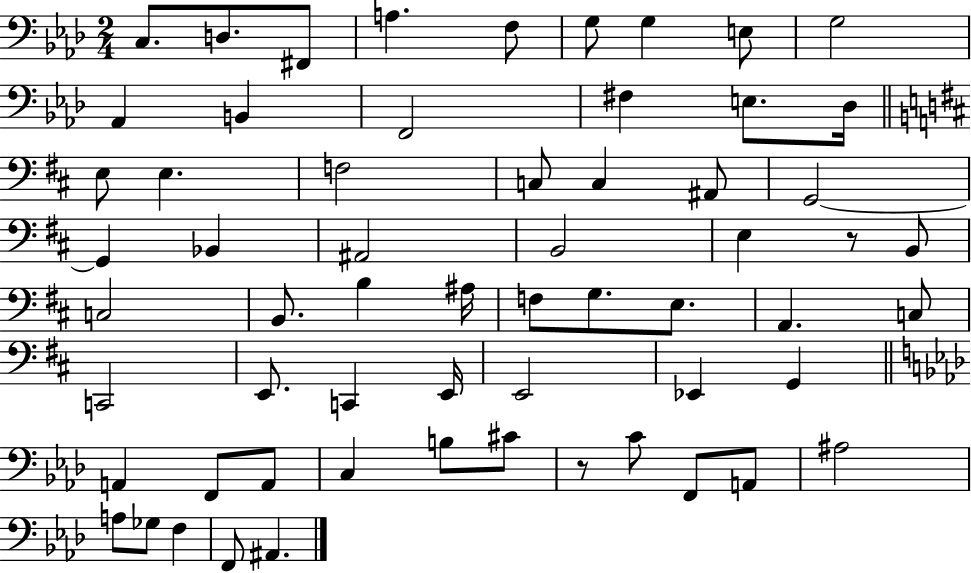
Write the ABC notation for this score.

X:1
T:
M:2/4
L:1/8
K:Ab clef=bass
C,3/2 =D,3/2 ^F,, | =A,3 F, | G, G,2 =E, | G,4 |
A,,2 =B,,2 | F,,4 | ^F,2 =E,3/2 D,/2 ||
K:D clef=bass
E, E,3 | =F,4 | =C, =C,2 ^A,, | G,,4- |
G,,2 _B,,2 | ^A,,4 | B,,4 | E,2 z B,, |
=C,4 | B,,3/2 B,2 ^A,/2 | =F, G,3/2 E,3/2 | A,,3 =C, |
=C,,4 | E,,3/2 =C,,2 E,,/2 | E,,4 | _E,,2 G,,2 ||
K:Ab clef=bass
=A,,2 F,, =A,, | C,2 =B, ^C | z C F,, =A,, | ^A,4 |
=A, _G, F,2 | F,, ^A,,3 |]